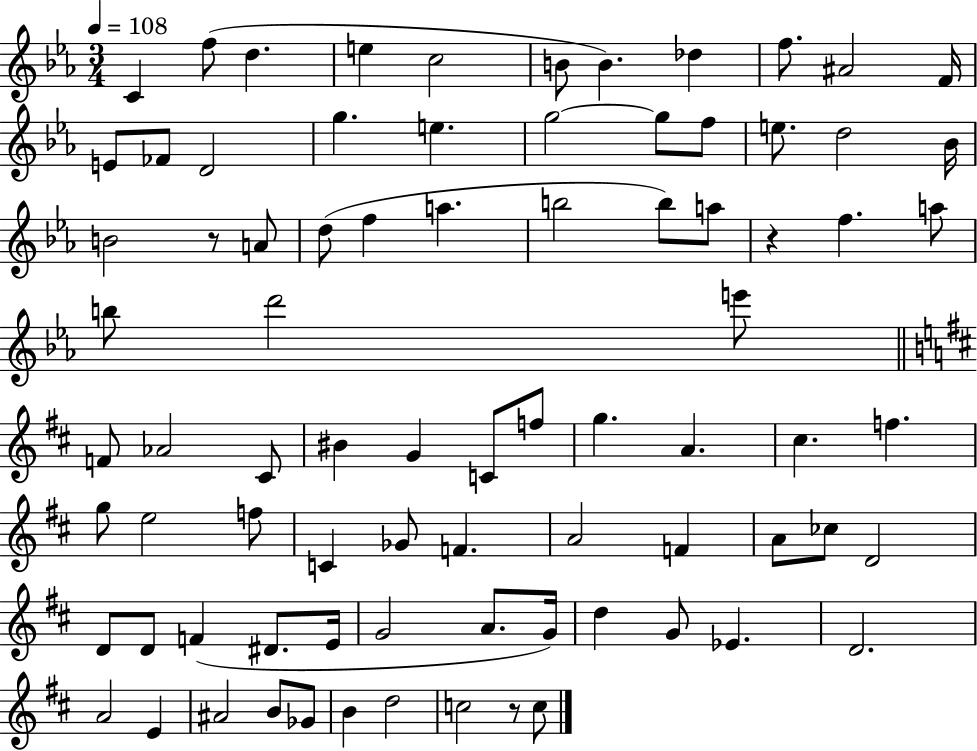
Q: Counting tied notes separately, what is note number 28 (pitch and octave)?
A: B5